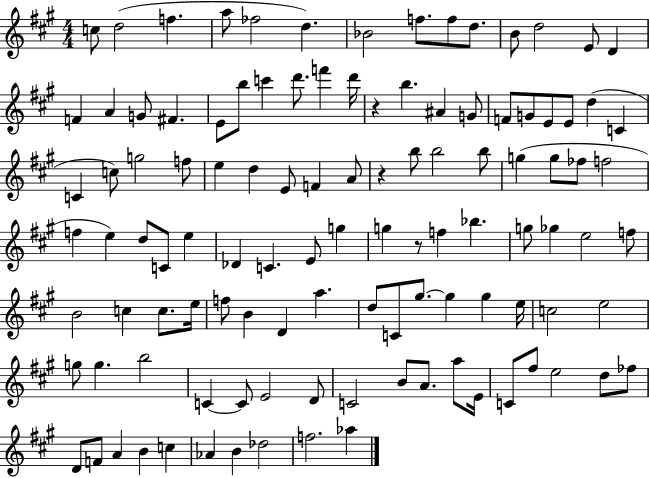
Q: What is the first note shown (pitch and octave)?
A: C5